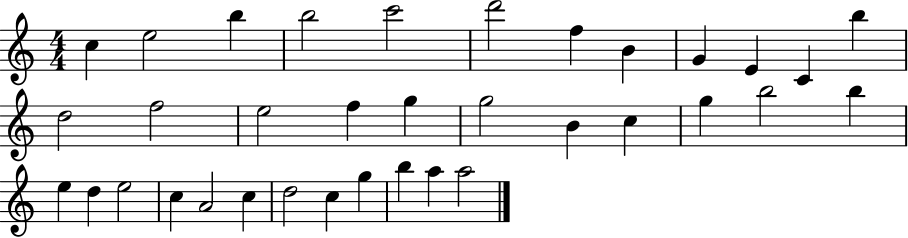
{
  \clef treble
  \numericTimeSignature
  \time 4/4
  \key c \major
  c''4 e''2 b''4 | b''2 c'''2 | d'''2 f''4 b'4 | g'4 e'4 c'4 b''4 | \break d''2 f''2 | e''2 f''4 g''4 | g''2 b'4 c''4 | g''4 b''2 b''4 | \break e''4 d''4 e''2 | c''4 a'2 c''4 | d''2 c''4 g''4 | b''4 a''4 a''2 | \break \bar "|."
}